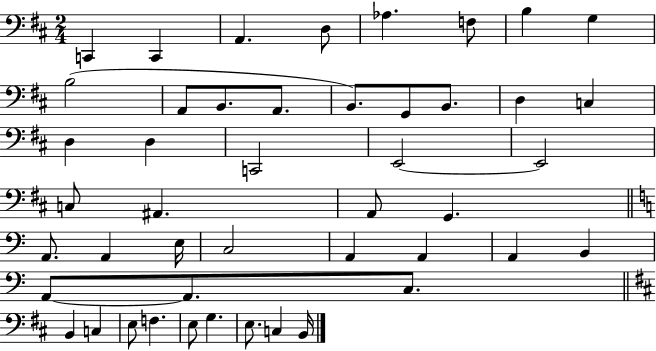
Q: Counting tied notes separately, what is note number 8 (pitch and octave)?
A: G3